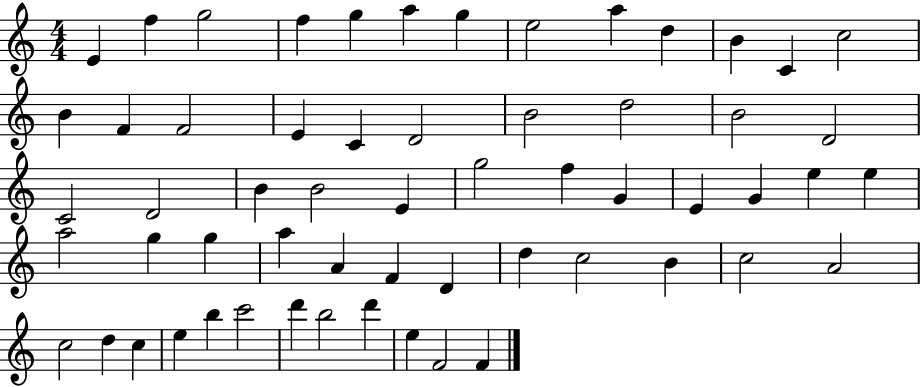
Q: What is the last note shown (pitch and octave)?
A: F4